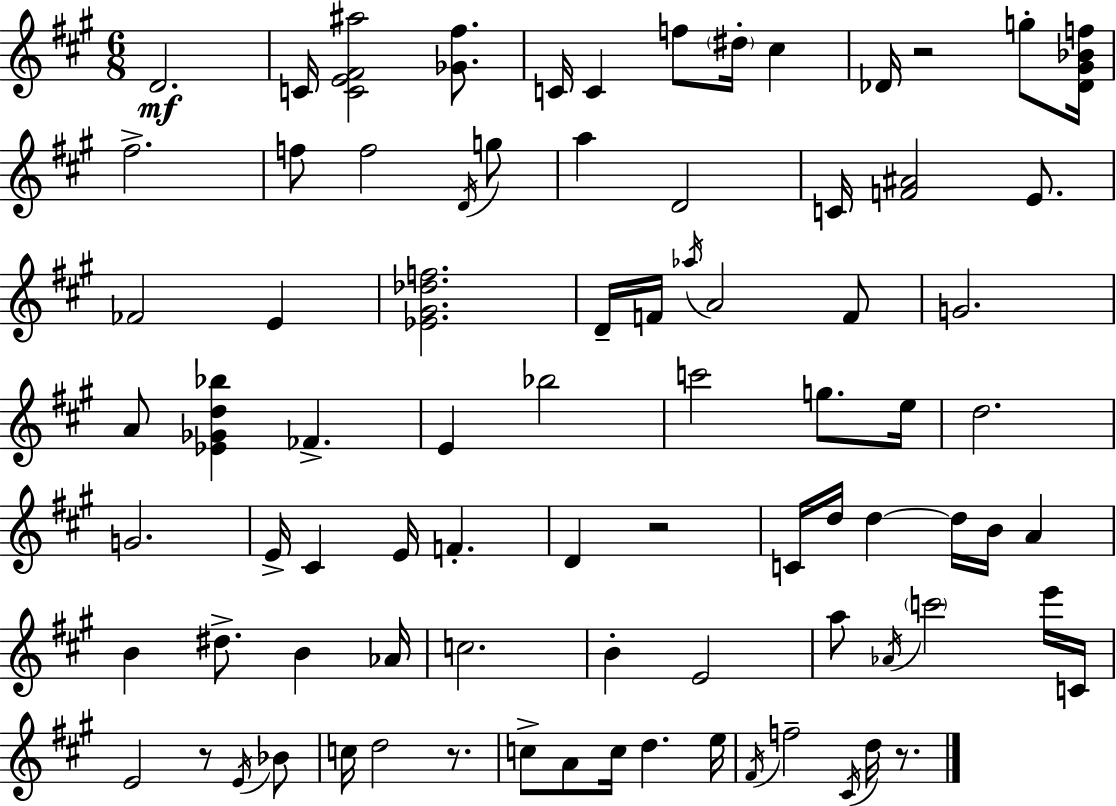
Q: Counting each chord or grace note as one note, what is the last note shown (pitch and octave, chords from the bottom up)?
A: D5